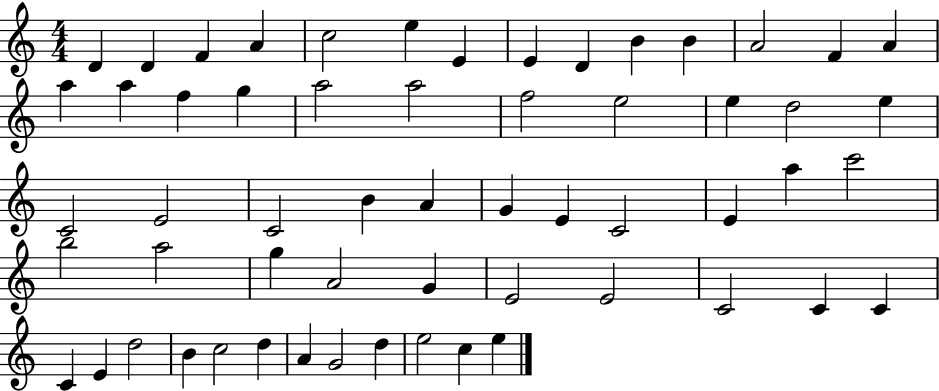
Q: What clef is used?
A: treble